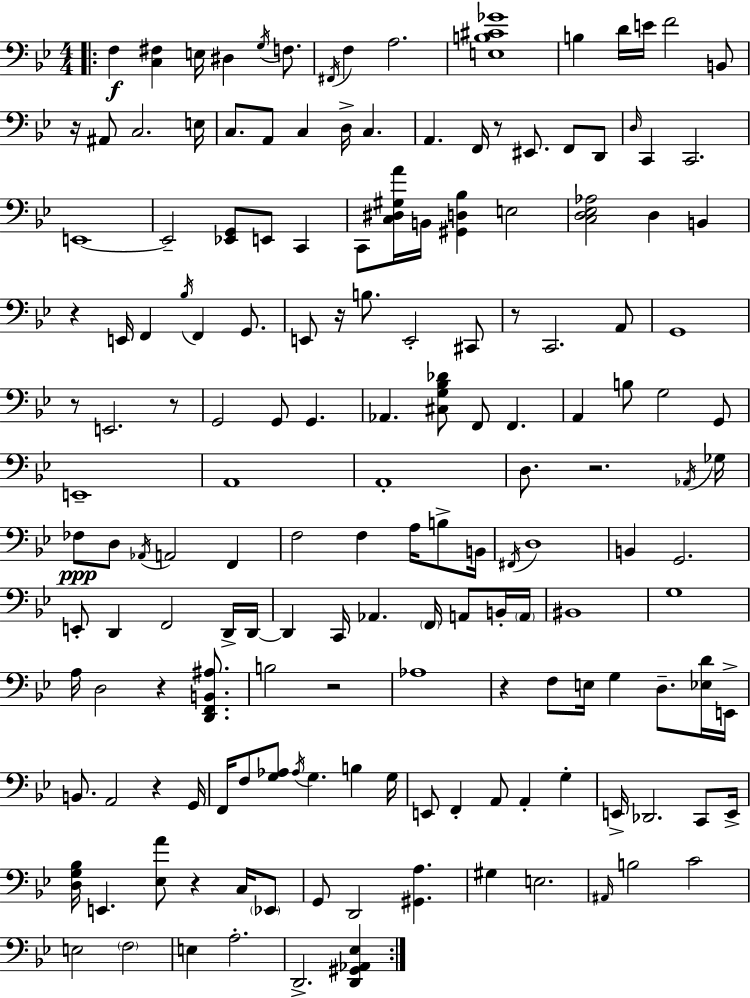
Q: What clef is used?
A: bass